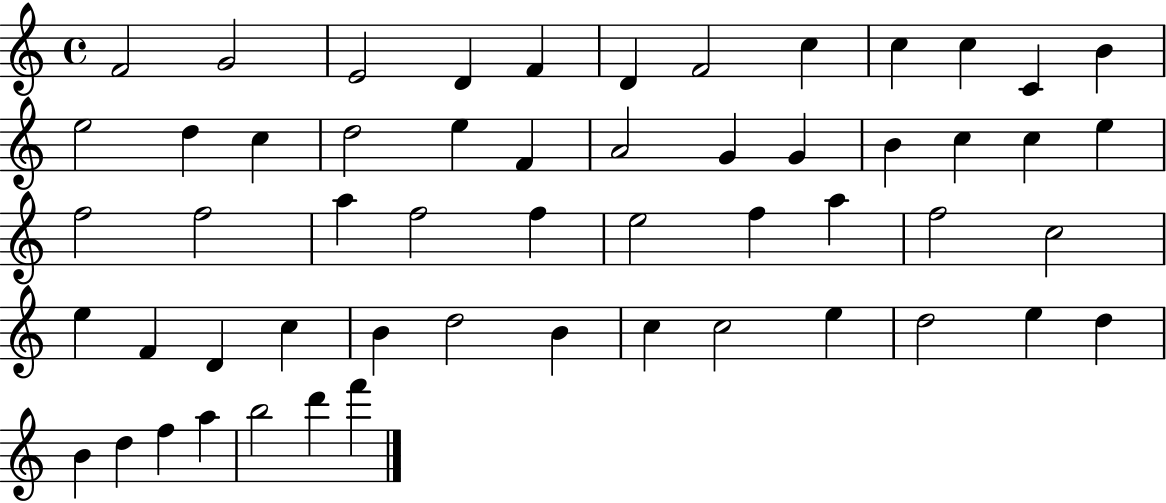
X:1
T:
M:C
L:1/8
K:C
F4 G4 | E4 D2 F2 | D2 F4 c2 | c2 c2 C2 B2 |
e4 d2 c2 | d4 e2 F2 | A4 G2 G2 | B2 c2 c2 e2 |
f4 f4 | a2 f4 f2 | e4 f2 a2 | f4 c4 |
e2 F2 D2 c2 | B2 d4 B2 | c2 c4 e2 | d4 e2 d2 |
B2 d2 f2 a2 | b4 d'2 f'2 |]